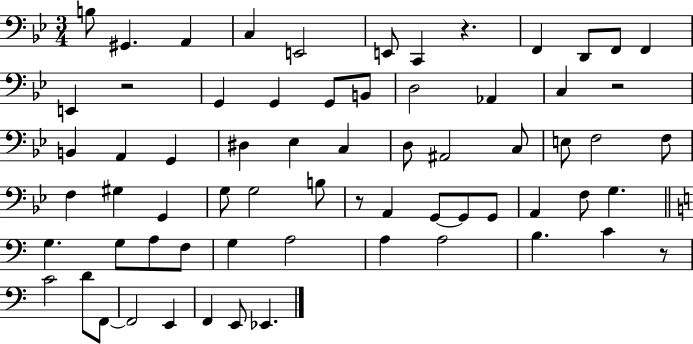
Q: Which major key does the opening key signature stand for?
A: Bb major